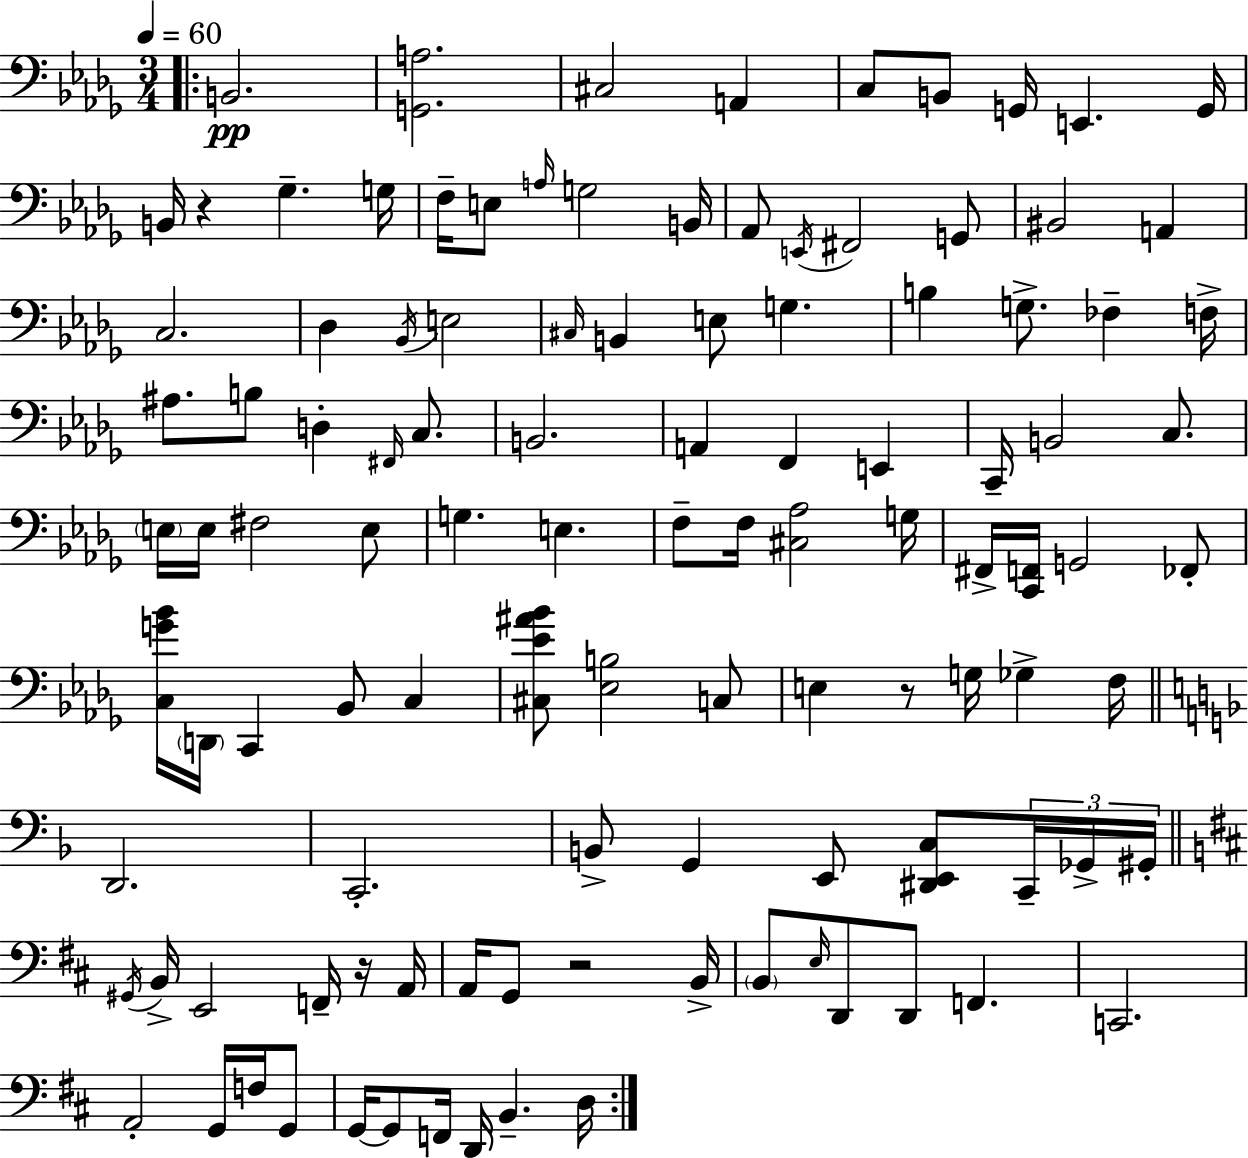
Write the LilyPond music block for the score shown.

{
  \clef bass
  \numericTimeSignature
  \time 3/4
  \key bes \minor
  \tempo 4 = 60
  \repeat volta 2 { \bar ".|:" b,2.\pp | <g, a>2. | cis2 a,4 | c8 b,8 g,16 e,4. g,16 | \break b,16 r4 ges4.-- g16 | f16-- e8 \grace { a16 } g2 b,16 | aes,8 \acciaccatura { e,16 } fis,2 g,8 | bis,2 a,4 | \break c2. | des4 \acciaccatura { bes,16 } e2 | \grace { cis16 } b,4 e8 g4. | b4 g8.-> fes4-- f16-> | \break ais8. b8 d4-. \grace { fis,16 } c8. | b,2. | a,4 f,4 e,4 | c,16-- b,2 c8. | \break \parenthesize e16 e16 fis2 e8 | g4. e4. | f8-- f16 <cis aes>2 g16 | fis,16-> <c, f,>16 g,2 fes,8-. | \break <c g' bes'>16 \parenthesize d,16 c,4 bes,8 c4 | <cis ees' ais' bes'>8 <ees b>2 c8 | e4 r8 g16 ges4-> f16 | \bar "||" \break \key f \major d,2. | c,2.-. | b,8-> g,4 e,8 <dis, e, c>8 \tuplet 3/2 { c,16-- ges,16-> gis,16-. } | \bar "||" \break \key d \major \acciaccatura { gis,16 } b,16-> e,2 f,16-- r16 a,16 | a,16 g,8 r2 b,16-> | \parenthesize b,8 \grace { e16 } d,8 d,8 f,4. | c,2. | \break a,2-. g,16 f16 g,8 | g,16~ g,8 f,16 d,16 b,4.-- d16 | }
}